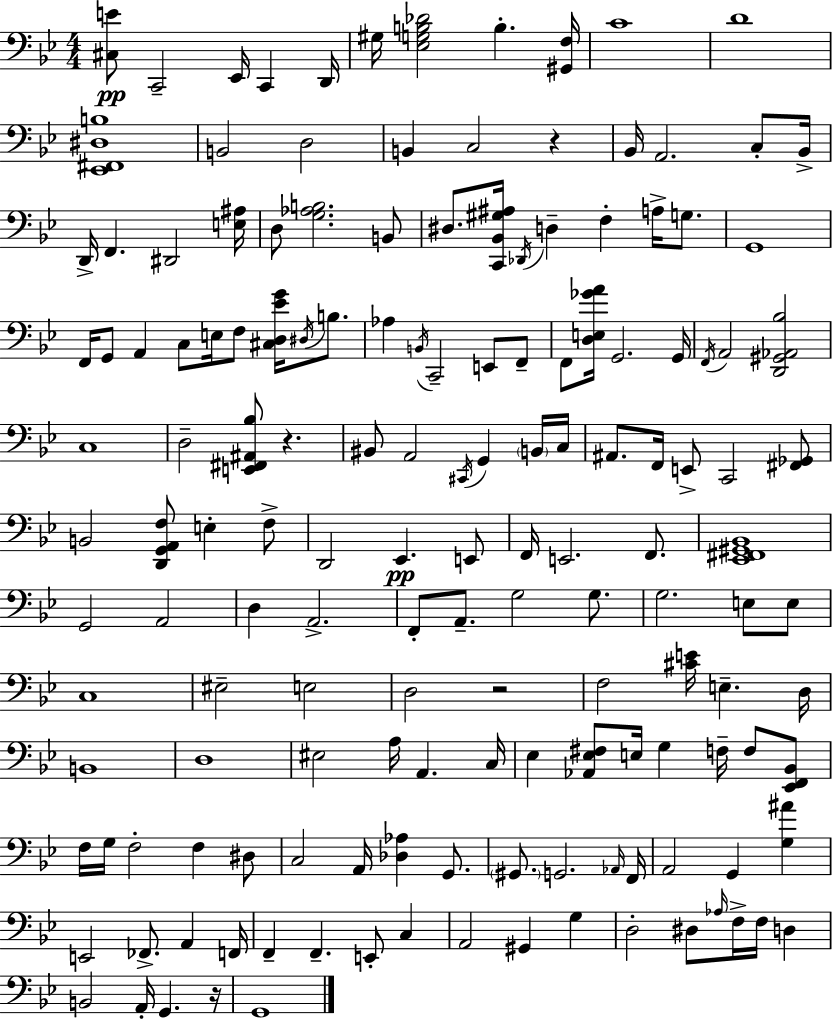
[C#3,E4]/e C2/h Eb2/s C2/q D2/s G#3/s [Eb3,G3,B3,Db4]/h B3/q. [G#2,F3]/s C4/w D4/w [Eb2,F#2,D#3,B3]/w B2/h D3/h B2/q C3/h R/q Bb2/s A2/h. C3/e Bb2/s D2/s F2/q. D#2/h [E3,A#3]/s D3/e [G3,Ab3,B3]/h. B2/e D#3/e. [C2,Bb2,G#3,A#3]/s {Db2/s} D3/q F3/q A3/s G3/e. G2/w F2/s G2/e A2/q C3/e E3/s F3/e [C#3,D3,Eb4,G4]/s {D#3/s} B3/e. Ab3/q {B2/s} C2/h E2/e F2/e F2/e [D3,E3,Gb4,A4]/s G2/h. G2/s {F2/s} A2/h [D2,G#2,Ab2,Bb3]/h C3/w D3/h [E2,F#2,A#2,Bb3]/e R/q. B#2/e A2/h {C#2/s} G2/q B2/s C3/s A#2/e. F2/s E2/e C2/h [F#2,Gb2]/e B2/h [D2,G2,A2,F3]/e E3/q F3/e D2/h Eb2/q. E2/e F2/s E2/h. F2/e. [Eb2,F#2,G#2,Bb2]/w G2/h A2/h D3/q A2/h. F2/e A2/e. G3/h G3/e. G3/h. E3/e E3/e C3/w E#3/h E3/h D3/h R/h F3/h [C#4,E4]/s E3/q. D3/s B2/w D3/w E#3/h A3/s A2/q. C3/s Eb3/q [Ab2,Eb3,F#3]/e E3/s G3/q F3/s F3/e [Eb2,F2,Bb2]/e F3/s G3/s F3/h F3/q D#3/e C3/h A2/s [Db3,Ab3]/q G2/e. G#2/e. G2/h. {Ab2/s} F2/s A2/h G2/q [G3,A#4]/q E2/h Fb2/e. A2/q F2/s F2/q F2/q. E2/e C3/q A2/h G#2/q G3/q D3/h D#3/e {Ab3/s} F3/s F3/s D3/q B2/h A2/s G2/q. R/s G2/w